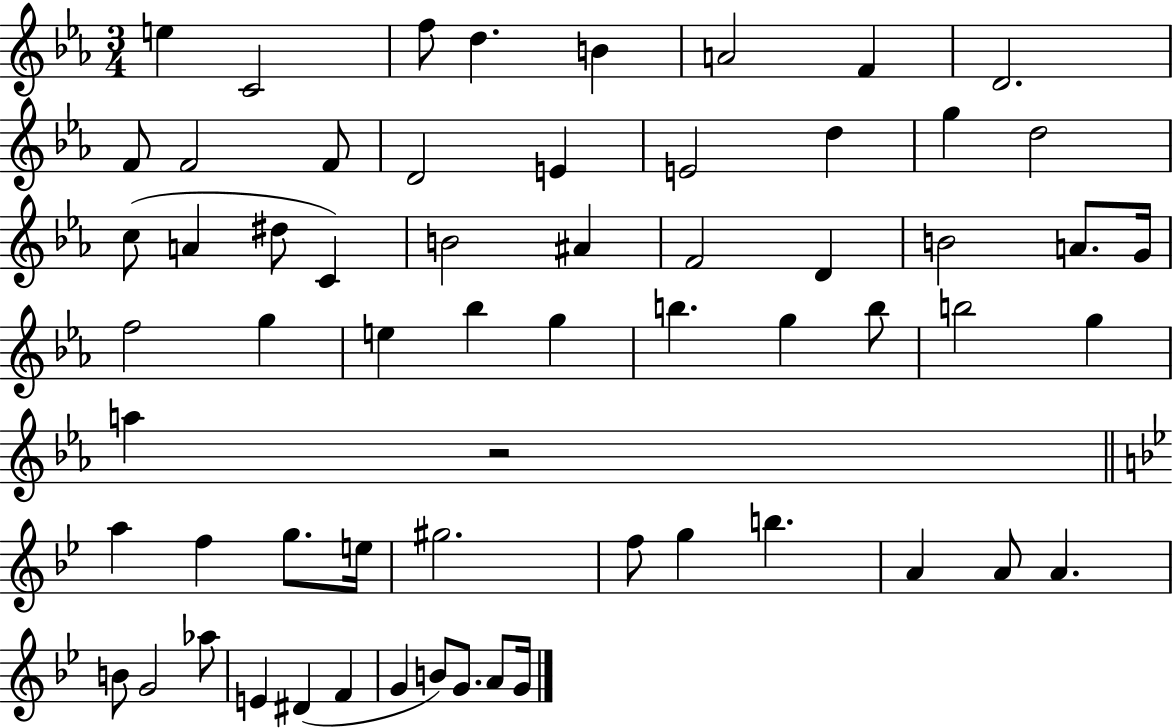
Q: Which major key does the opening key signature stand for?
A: Eb major